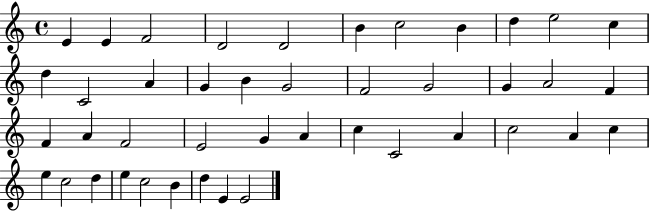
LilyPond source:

{
  \clef treble
  \time 4/4
  \defaultTimeSignature
  \key c \major
  e'4 e'4 f'2 | d'2 d'2 | b'4 c''2 b'4 | d''4 e''2 c''4 | \break d''4 c'2 a'4 | g'4 b'4 g'2 | f'2 g'2 | g'4 a'2 f'4 | \break f'4 a'4 f'2 | e'2 g'4 a'4 | c''4 c'2 a'4 | c''2 a'4 c''4 | \break e''4 c''2 d''4 | e''4 c''2 b'4 | d''4 e'4 e'2 | \bar "|."
}